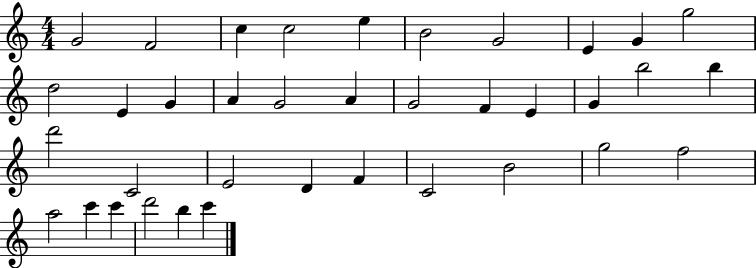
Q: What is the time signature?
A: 4/4